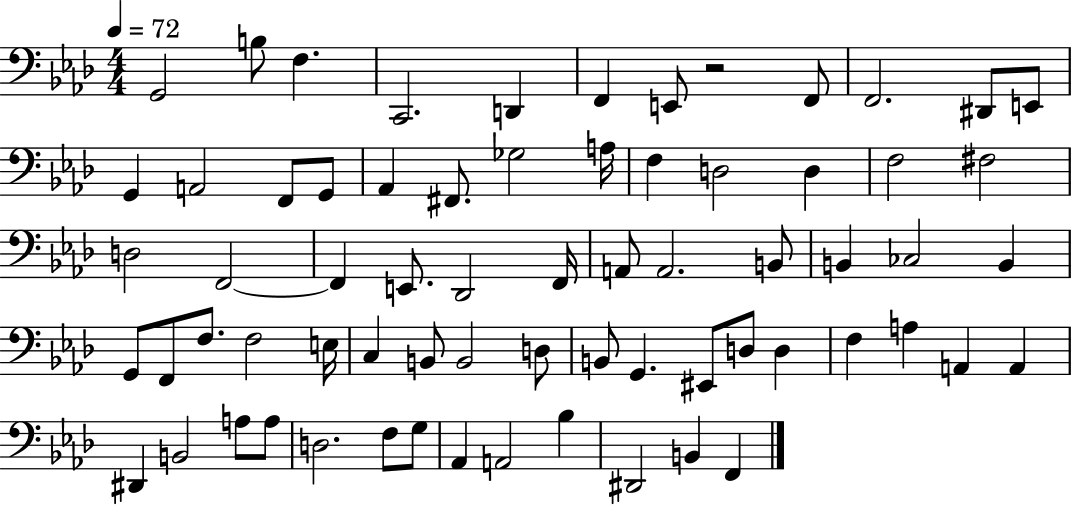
X:1
T:
M:4/4
L:1/8
Q:1/4=72
K:Ab clef=bass
G,,4 =B, F,3 | C,,6 =D,,2 | F,,2 =E,, z4 F,, | F,,6 ^D,, =E,, |
G,,2 =A,,4 F,, G,, | A,,2 ^F,,3/2 _G,4 =A,/2 | F,2 =D,4 =D,2 | F,4 ^F,4 |
=D,4 F,,4- | F,,2 =E,,3/2 D,,4 F,,/2 | =A,, =A,,6 =B,, | =B,,2 _C,4 =B,,2 |
G,, F,, F,3/2 F,4 =E,/2 | C,2 =B,, =B,,4 =D, | =B,, G,,3 ^E,, =D, =D,2 | F,2 =A,2 =A,,2 =A,,2 |
^D,,2 =B,,4 =A, =A, | =D,6 F, G, | A,,2 =A,,4 B,2 | ^D,,4 =B,,2 F,,2 |]